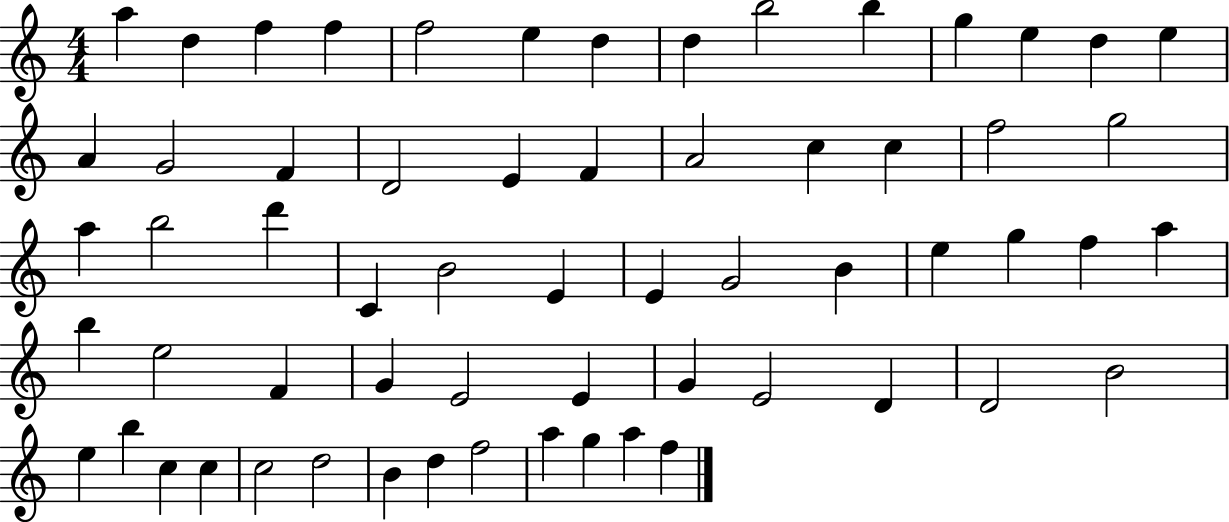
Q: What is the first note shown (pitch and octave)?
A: A5